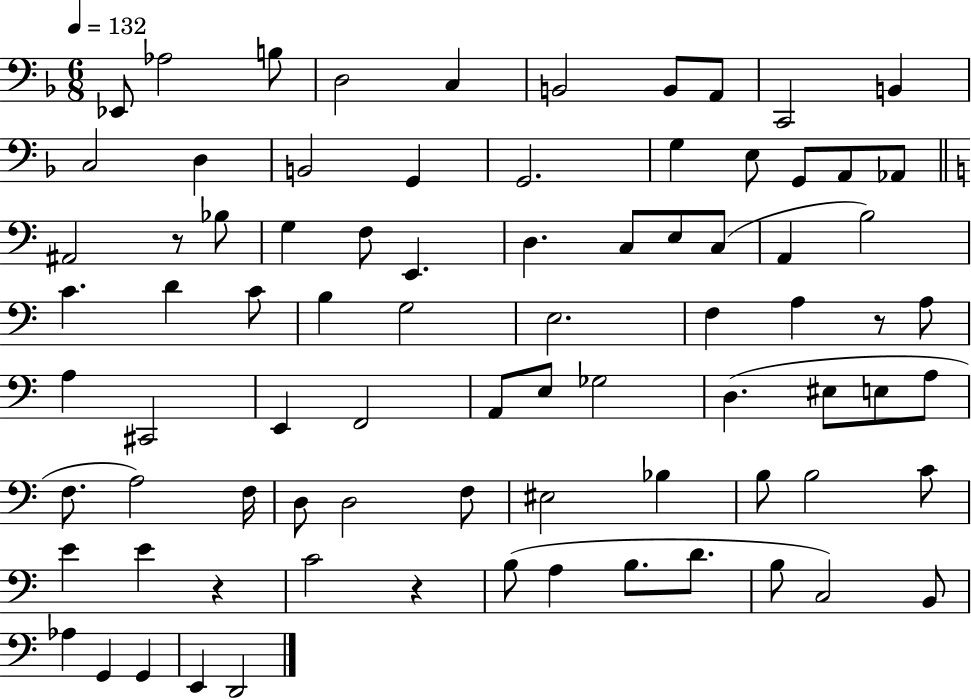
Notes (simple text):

Eb2/e Ab3/h B3/e D3/h C3/q B2/h B2/e A2/e C2/h B2/q C3/h D3/q B2/h G2/q G2/h. G3/q E3/e G2/e A2/e Ab2/e A#2/h R/e Bb3/e G3/q F3/e E2/q. D3/q. C3/e E3/e C3/e A2/q B3/h C4/q. D4/q C4/e B3/q G3/h E3/h. F3/q A3/q R/e A3/e A3/q C#2/h E2/q F2/h A2/e E3/e Gb3/h D3/q. E#3/e E3/e A3/e F3/e. A3/h F3/s D3/e D3/h F3/e E#3/h Bb3/q B3/e B3/h C4/e E4/q E4/q R/q C4/h R/q B3/e A3/q B3/e. D4/e. B3/e C3/h B2/e Ab3/q G2/q G2/q E2/q D2/h